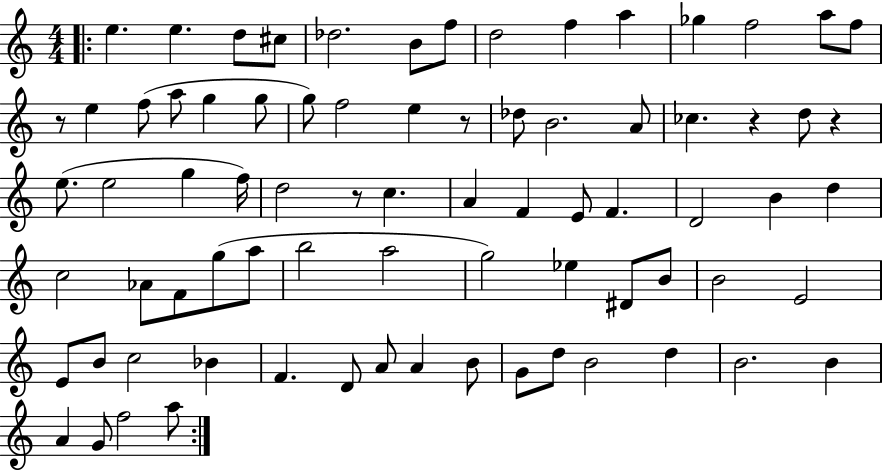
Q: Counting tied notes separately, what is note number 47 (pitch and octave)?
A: A5